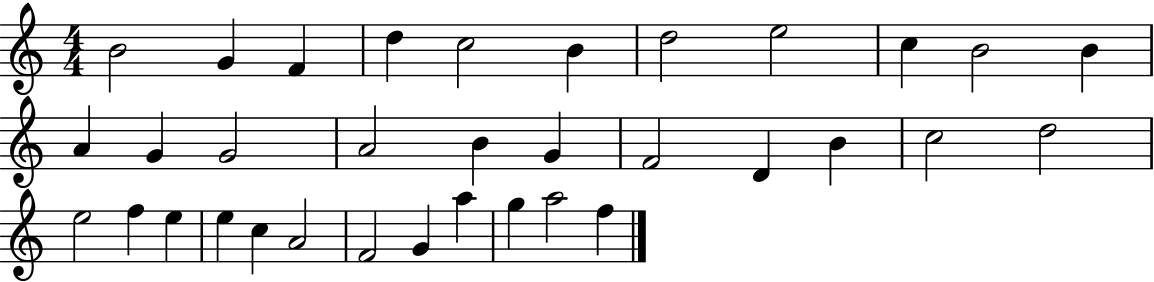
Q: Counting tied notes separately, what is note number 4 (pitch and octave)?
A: D5